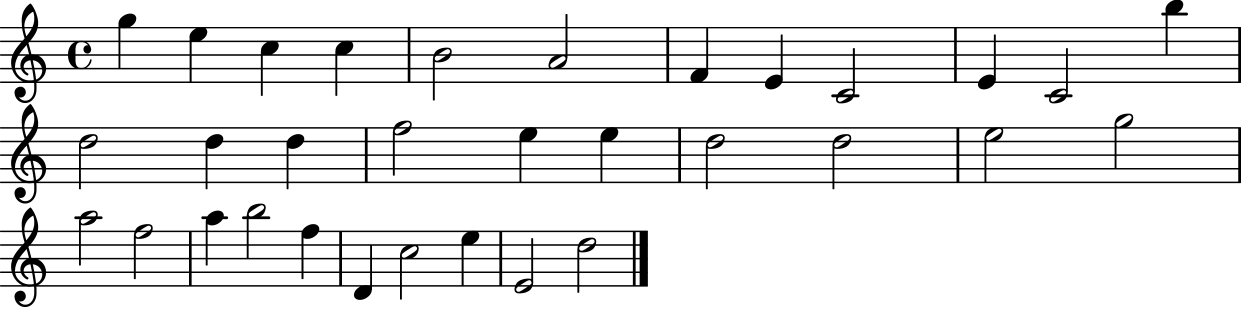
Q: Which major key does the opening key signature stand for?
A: C major